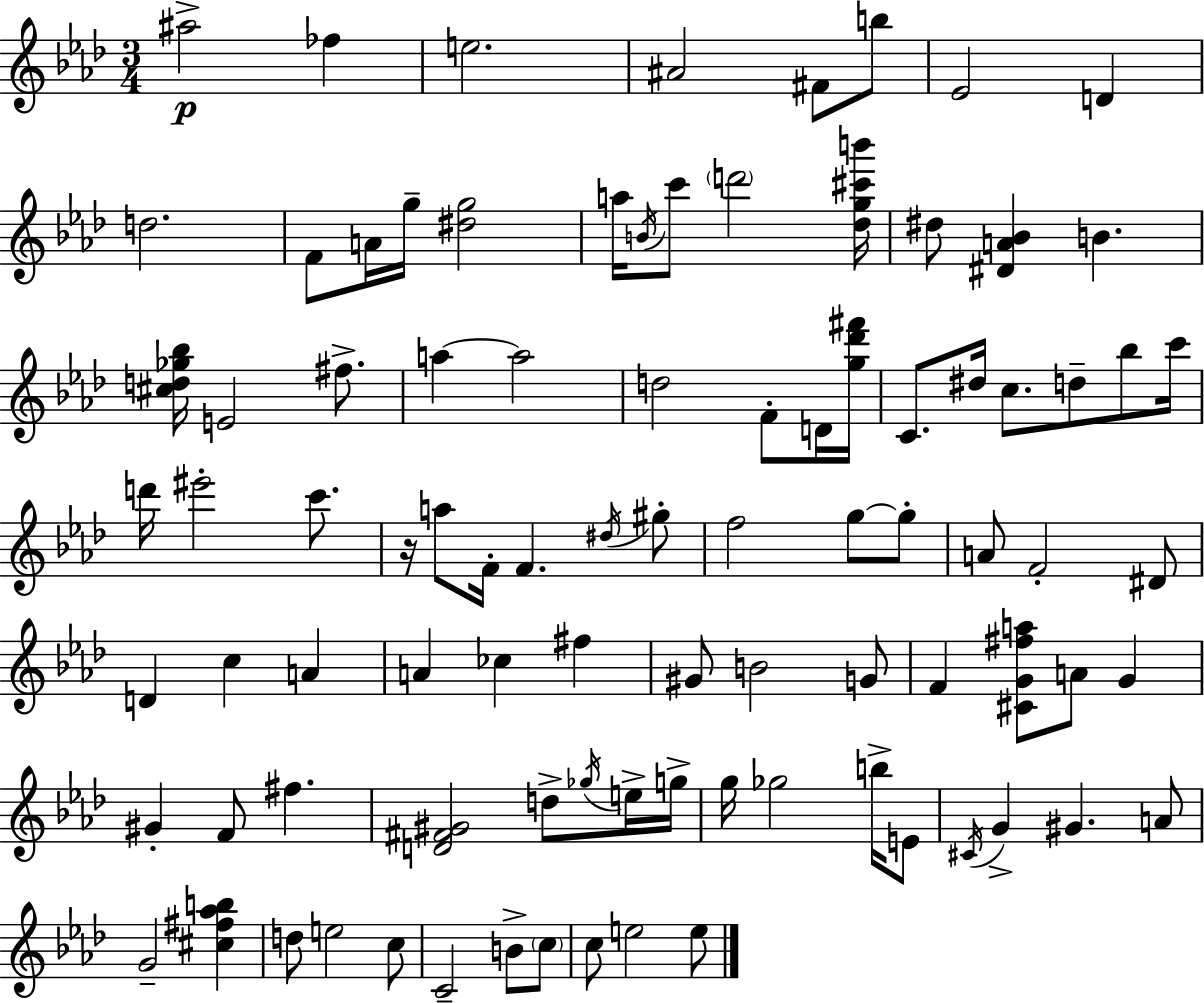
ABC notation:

X:1
T:
M:3/4
L:1/8
K:Ab
!p!!accent!^a4 _f2 | =e6 | ^A4 ^F =b | E4 =D2 |
=d6 | F =A/2 !tenuto!g/2 [^dg]4 | =a/2 {/=B/2} c' =d'4 [_dg^c'=b']/2 | ^d [^D=AB]2 =B3 |
[^c=d_gb]/2 =E4 !accent!^f3/2 | =a2- =a4 | =d4 .F =D/2 [g_d'^f']/2 | C3/2 ^d/2 c3/2 !tenuto!=d b c'/2 |
=d'/2 .^e'4 c'3/2 | z/2 =a .F/2 F3 {/^d/2} .^g | f4 g- .g | =A .F4 ^D |
=D2 c2 =A2 | =A2 _c2 ^f2 | ^G =B4 =G | F2 [^CG^f=a] =A G2 |
.^G2 F ^f3 | [=D^F^G]4 !accent!=d {/_g/2} !accent!=e/2 !accent!=g/2 | g/2 _g4 !accent!=b/2 =E | {/^C/2} !accent!G2 ^G3 =A |
!tenuto!G4 [^c^fa=b]2 | =d =e4 c | !tenuto!C4 !accent!=B c | c =e4 =e |]